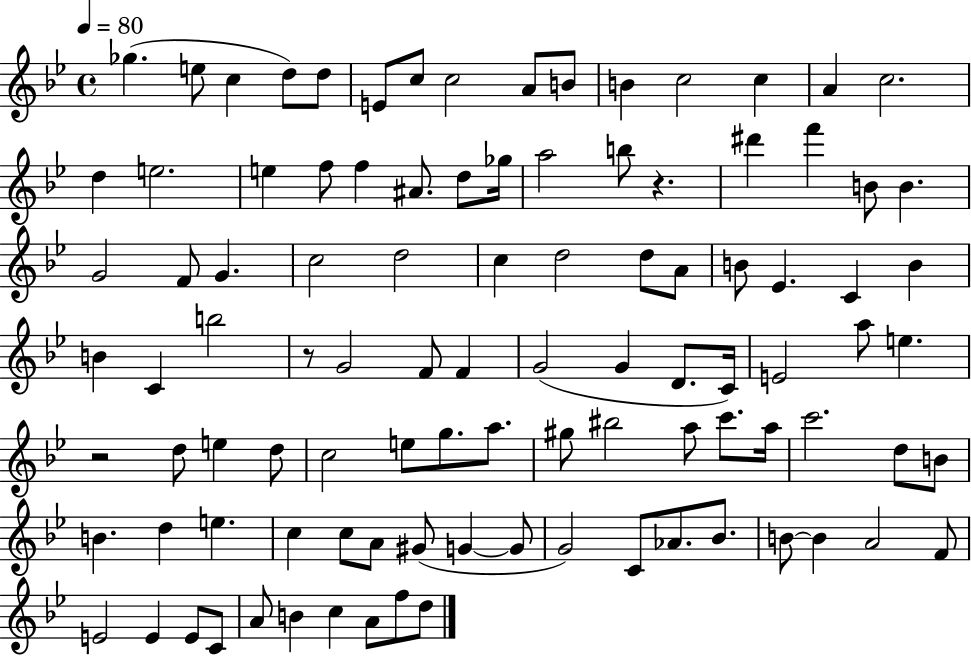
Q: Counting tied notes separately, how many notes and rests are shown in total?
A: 100